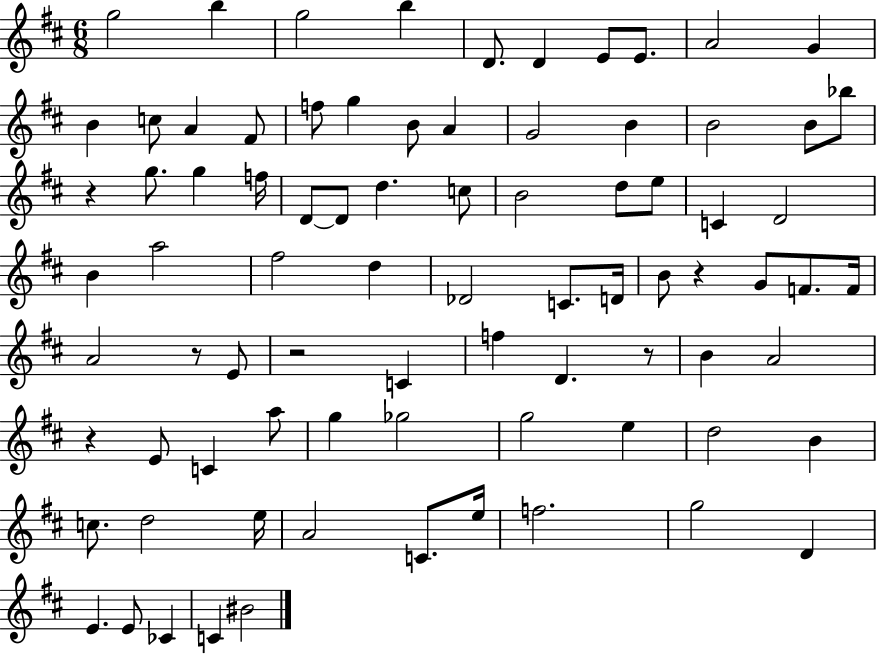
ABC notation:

X:1
T:
M:6/8
L:1/8
K:D
g4 b2 | g4 b2 | D3/2 D2 E E3/2 | A4 G2 |
B2 =c A2 F | =f g2 B A2 | G4 B2 | B4 B _b |
z2 g3/2 g2 =f/2 | D- D d3 =c | B4 d e | =C2 D4 |
B2 a4 | f4 d2 | _D4 =C3/2 =D/2 | B z2 G =F3/2 =F/2 |
A4 z E | z4 =C2 | =f2 D3 z | B2 A4 |
z2 E =C2 a | g2 _g4 | g4 e2 | d4 B2 |
=c3/2 d4 e/2 | A4 =C3/2 e/2 | =f6 | g4 D2 |
E3 E _C2 | =C2 ^B4 |]